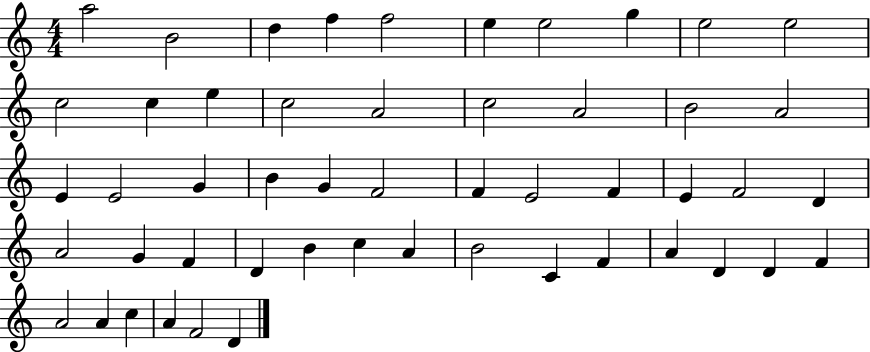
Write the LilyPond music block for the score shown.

{
  \clef treble
  \numericTimeSignature
  \time 4/4
  \key c \major
  a''2 b'2 | d''4 f''4 f''2 | e''4 e''2 g''4 | e''2 e''2 | \break c''2 c''4 e''4 | c''2 a'2 | c''2 a'2 | b'2 a'2 | \break e'4 e'2 g'4 | b'4 g'4 f'2 | f'4 e'2 f'4 | e'4 f'2 d'4 | \break a'2 g'4 f'4 | d'4 b'4 c''4 a'4 | b'2 c'4 f'4 | a'4 d'4 d'4 f'4 | \break a'2 a'4 c''4 | a'4 f'2 d'4 | \bar "|."
}